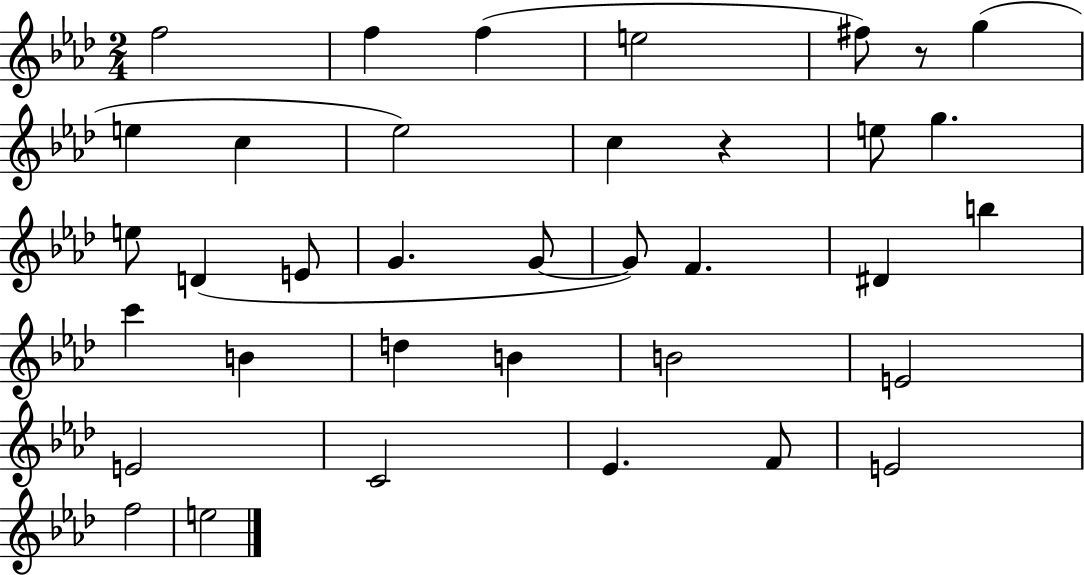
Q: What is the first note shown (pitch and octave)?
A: F5